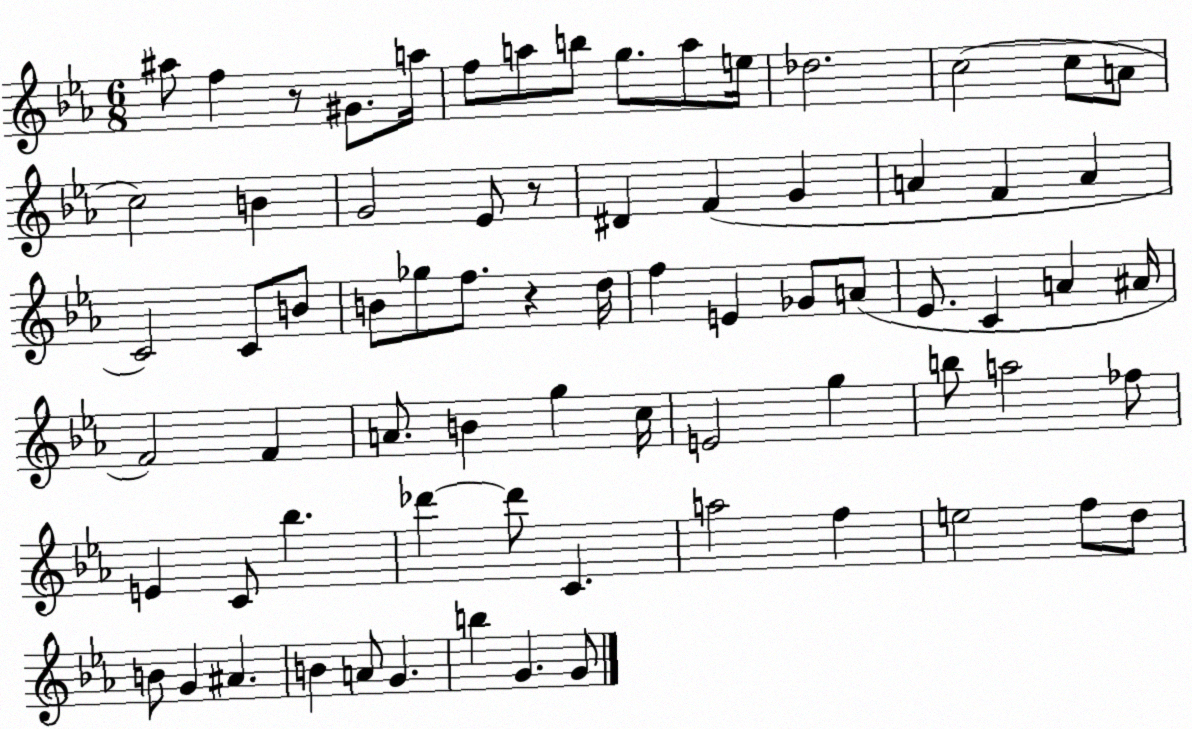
X:1
T:
M:6/8
L:1/8
K:Eb
^a f2 z ^G3/2 =a/2 | f =a =b g3/2 =a =e/2 | _d6 | (c4 c =A |
c4) =B2 | G4 E z | ^D2 (F2 G2 | =A2 F2 =A2 |
C4) C =B | =B _g f3/2 z2 d/2 | f2 =E2 _G (=A | E3/2 C2 =A2 ^A/2 |
F4) F2 | =A3/2 =B2 g2 c/2 | =E4 g2 | =b =a4 _f |
=E2 C b3 | _d'2- _d' C3 | =a4 f2 | =e4 f d |
=B G2 ^A3 | =B2 =A G3 | =b2 G3 G |]